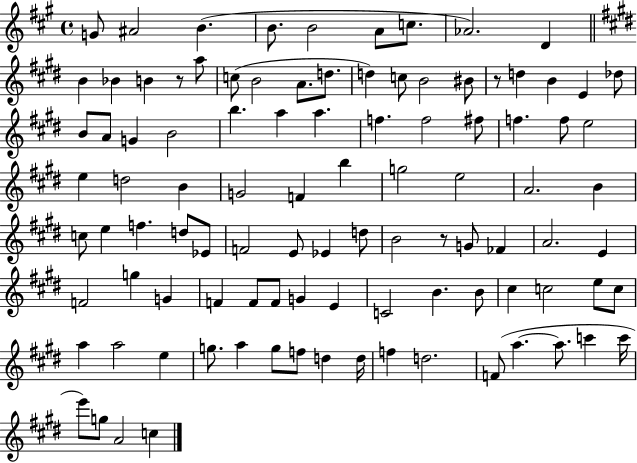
G4/e A#4/h B4/q. B4/e. B4/h A4/e C5/e. Ab4/h. D4/q B4/q Bb4/q B4/q R/e A5/e C5/e B4/h A4/e. D5/e. D5/q C5/e B4/h B#4/e R/e D5/q B4/q E4/q Db5/e B4/e A4/e G4/q B4/h B5/q. A5/q A5/q. F5/q. F5/h F#5/e F5/q. F5/e E5/h E5/q D5/h B4/q G4/h F4/q B5/q G5/h E5/h A4/h. B4/q C5/e E5/q F5/q. D5/e Eb4/e F4/h E4/e Eb4/q D5/e B4/h R/e G4/e Fb4/q A4/h. E4/q F4/h G5/q G4/q F4/q F4/e F4/e G4/q E4/q C4/h B4/q. B4/e C#5/q C5/h E5/e C5/e A5/q A5/h E5/q G5/e. A5/q G5/e F5/e D5/q D5/s F5/q D5/h. F4/e A5/q. A5/e. C6/q C6/s E6/e G5/e A4/h C5/q